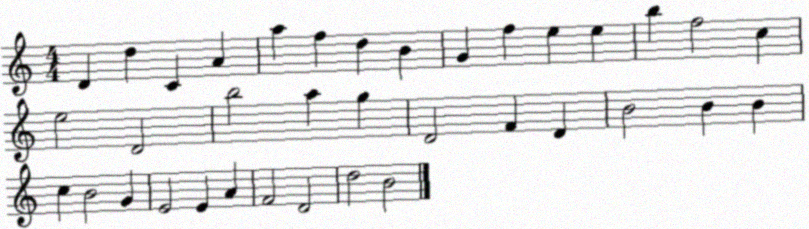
X:1
T:
M:4/4
L:1/8
K:C
D2 d2 C2 A2 | a2 f2 d2 B2 | G2 f2 e2 e2 | b2 f4 c2 |
e4 D4 | b4 a2 g2 | D4 F2 D2 | B4 B2 B2 |
c2 B4 G2 | E4 E2 A2 | F4 D4 | d4 B4 |]